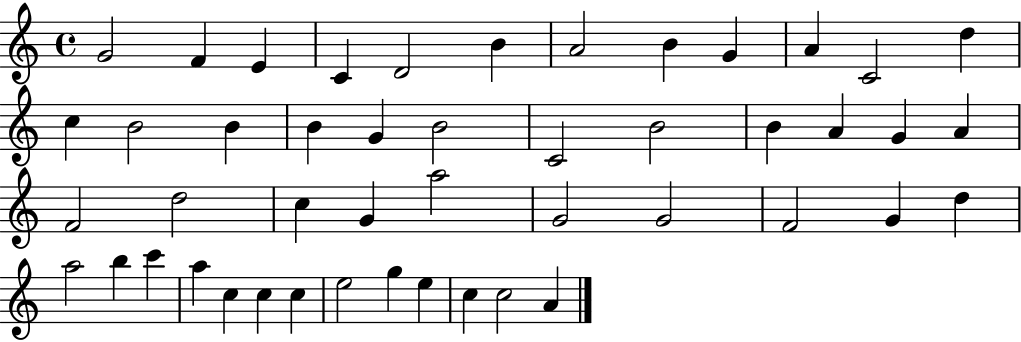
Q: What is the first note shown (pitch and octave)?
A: G4